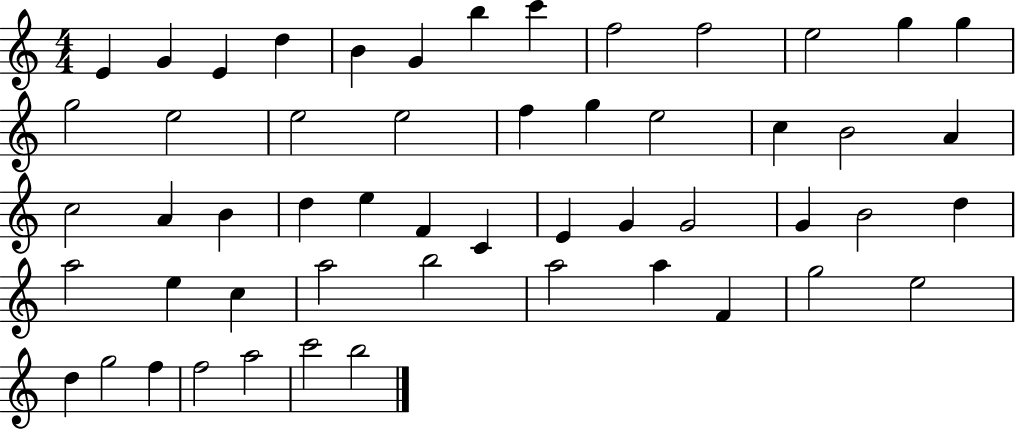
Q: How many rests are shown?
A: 0